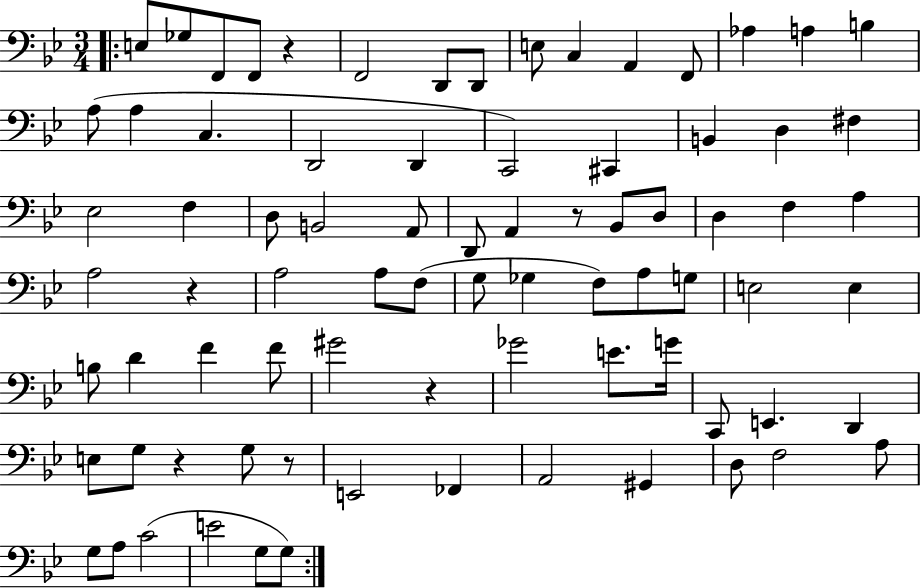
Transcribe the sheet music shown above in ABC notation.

X:1
T:
M:3/4
L:1/8
K:Bb clef=bass
|: =E, _G, F,, F,, z2 | F,,4 D,, D,, | =E, C,2 A,,2 F,, | _A,2 =A,2 =B,2 |
(A, A,2 C,3 | D,,4 D,,2 | C,,4) ^C,,2 | =B,,2 D,2 ^F,2 |
E,4 F,2 | D, =B,,4 A,, | D,, A,,2 z B,, D, | D,2 F,2 A,2 |
A,4 z2 | A,4 A, (F, | G, _G,2 F,) A, =G, | =E,4 =E,2 |
=B, D2 F2 F | ^G4 z2 | _G4 =E3/2 =G/2 | C,, =E,,3 D,,2 |
=E, G, z2 G, z | =E,,4 _F,,2 | A,,4 ^G,,2 | D, F,4 A, |
G, A, (C4 | =E4 G, G,) :|